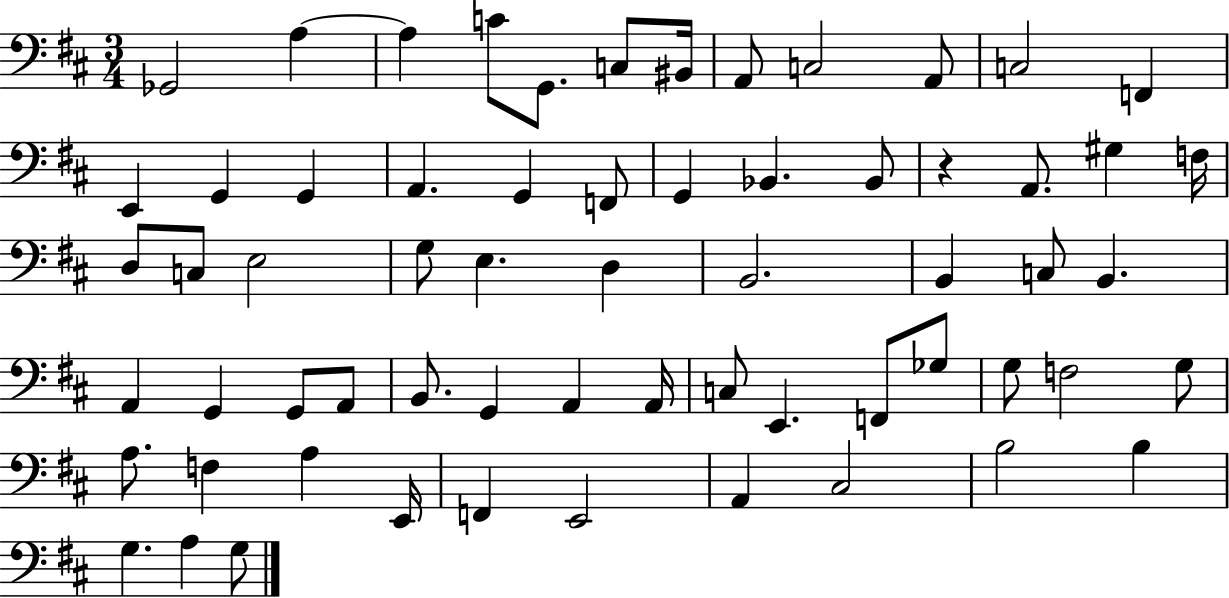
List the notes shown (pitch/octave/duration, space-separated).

Gb2/h A3/q A3/q C4/e G2/e. C3/e B#2/s A2/e C3/h A2/e C3/h F2/q E2/q G2/q G2/q A2/q. G2/q F2/e G2/q Bb2/q. Bb2/e R/q A2/e. G#3/q F3/s D3/e C3/e E3/h G3/e E3/q. D3/q B2/h. B2/q C3/e B2/q. A2/q G2/q G2/e A2/e B2/e. G2/q A2/q A2/s C3/e E2/q. F2/e Gb3/e G3/e F3/h G3/e A3/e. F3/q A3/q E2/s F2/q E2/h A2/q C#3/h B3/h B3/q G3/q. A3/q G3/e